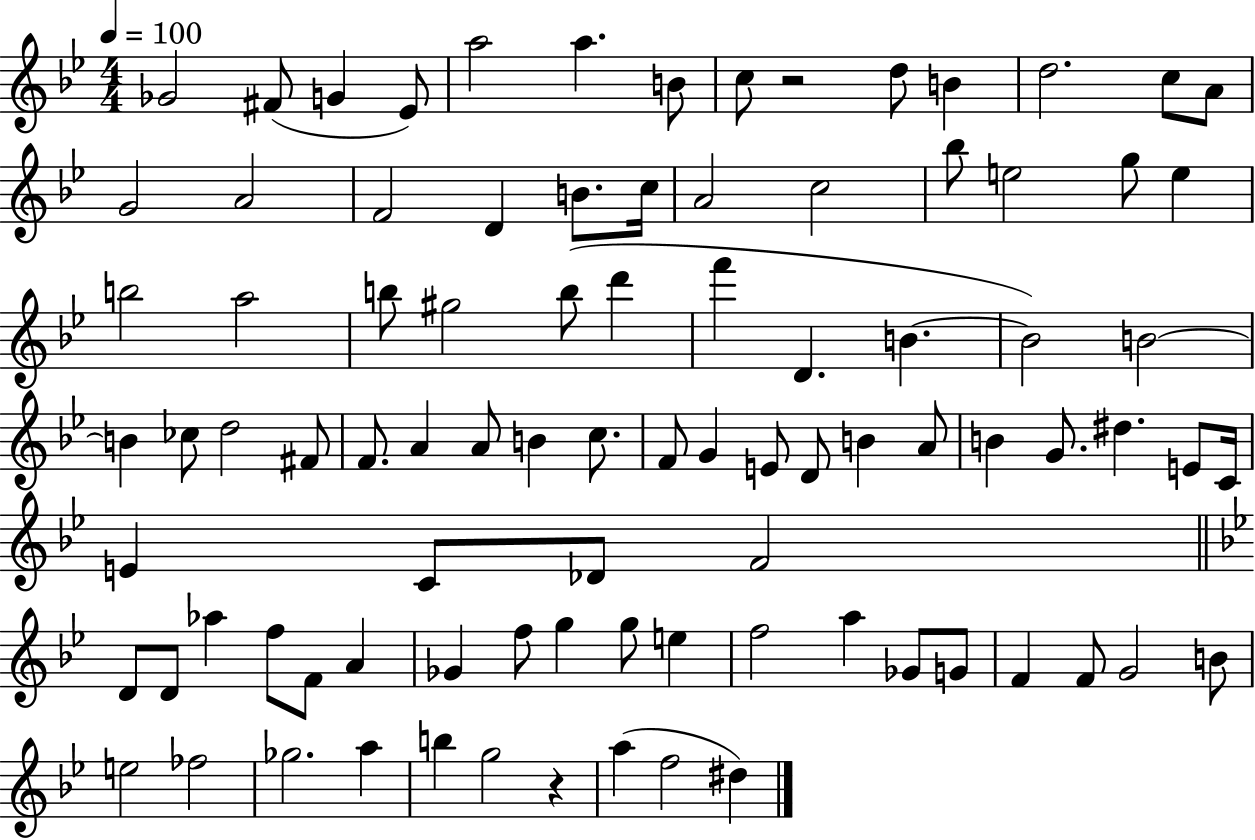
Gb4/h F#4/e G4/q Eb4/e A5/h A5/q. B4/e C5/e R/h D5/e B4/q D5/h. C5/e A4/e G4/h A4/h F4/h D4/q B4/e. C5/s A4/h C5/h Bb5/e E5/h G5/e E5/q B5/h A5/h B5/e G#5/h B5/e D6/q F6/q D4/q. B4/q. B4/h B4/h B4/q Cb5/e D5/h F#4/e F4/e. A4/q A4/e B4/q C5/e. F4/e G4/q E4/e D4/e B4/q A4/e B4/q G4/e. D#5/q. E4/e C4/s E4/q C4/e Db4/e F4/h D4/e D4/e Ab5/q F5/e F4/e A4/q Gb4/q F5/e G5/q G5/e E5/q F5/h A5/q Gb4/e G4/e F4/q F4/e G4/h B4/e E5/h Fb5/h Gb5/h. A5/q B5/q G5/h R/q A5/q F5/h D#5/q